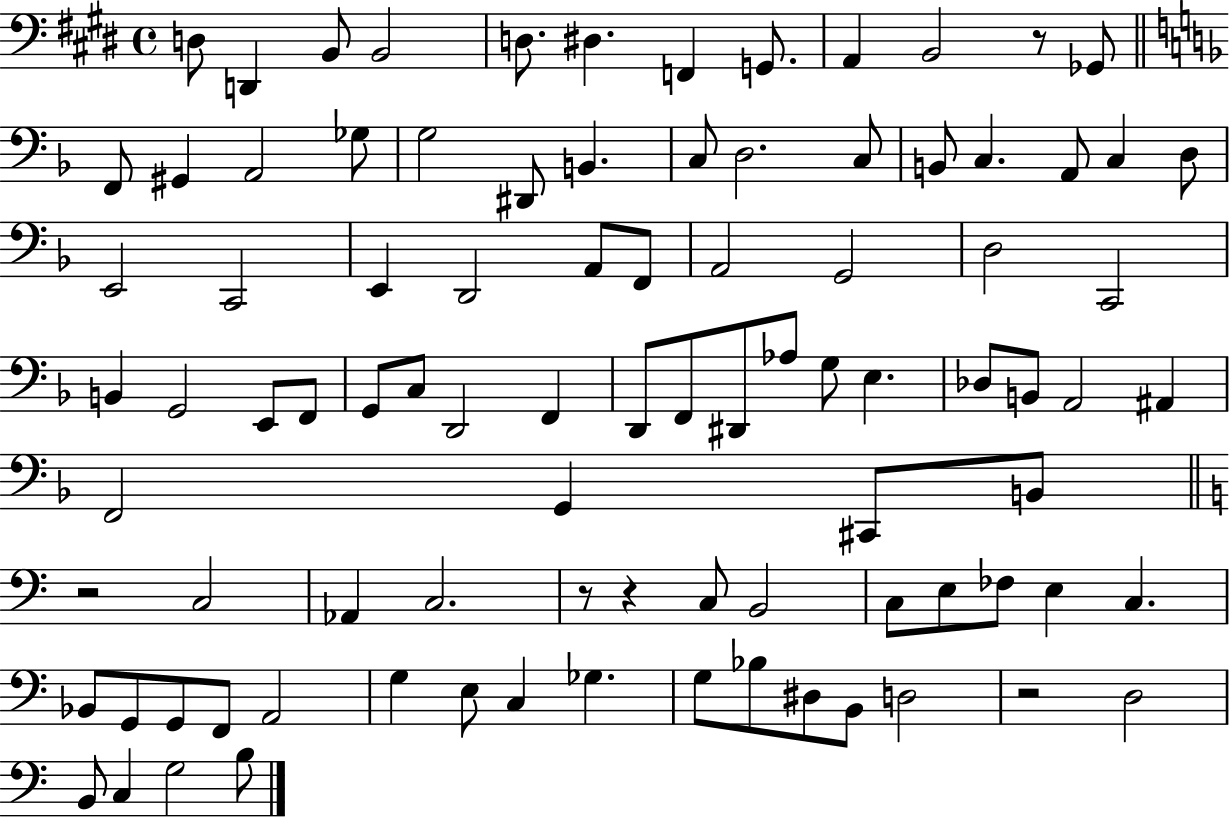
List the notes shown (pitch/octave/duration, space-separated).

D3/e D2/q B2/e B2/h D3/e. D#3/q. F2/q G2/e. A2/q B2/h R/e Gb2/e F2/e G#2/q A2/h Gb3/e G3/h D#2/e B2/q. C3/e D3/h. C3/e B2/e C3/q. A2/e C3/q D3/e E2/h C2/h E2/q D2/h A2/e F2/e A2/h G2/h D3/h C2/h B2/q G2/h E2/e F2/e G2/e C3/e D2/h F2/q D2/e F2/e D#2/e Ab3/e G3/e E3/q. Db3/e B2/e A2/h A#2/q F2/h G2/q C#2/e B2/e R/h C3/h Ab2/q C3/h. R/e R/q C3/e B2/h C3/e E3/e Fb3/e E3/q C3/q. Bb2/e G2/e G2/e F2/e A2/h G3/q E3/e C3/q Gb3/q. G3/e Bb3/e D#3/e B2/e D3/h R/h D3/h B2/e C3/q G3/h B3/e